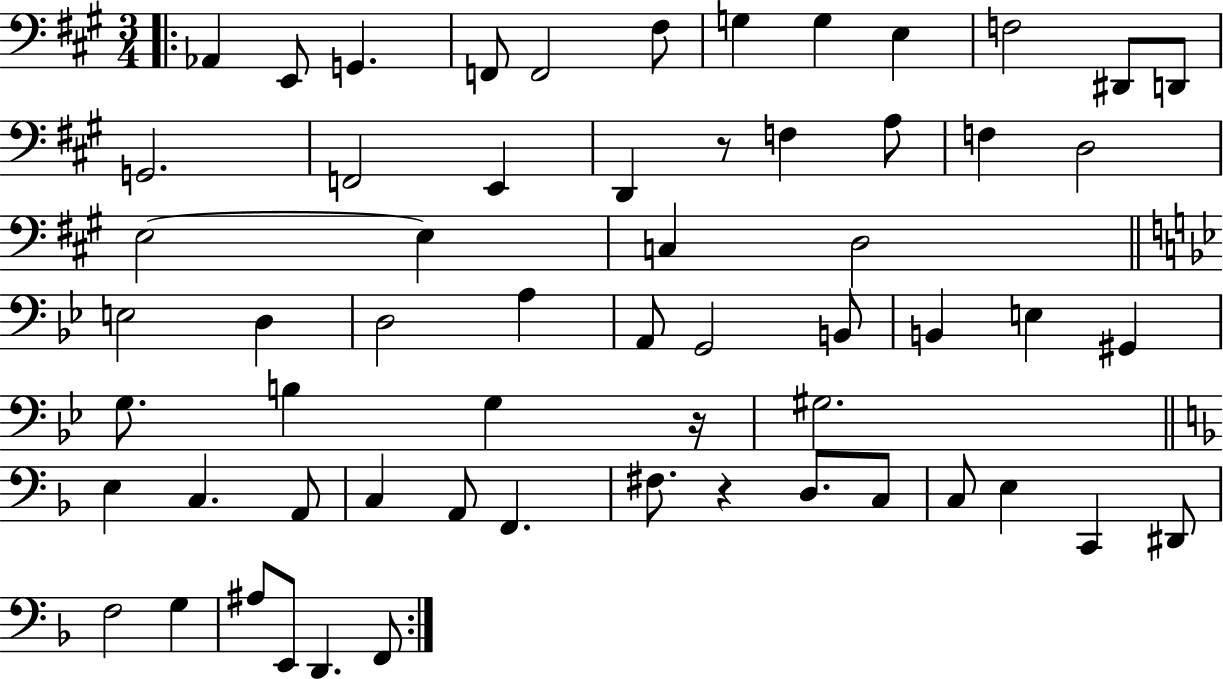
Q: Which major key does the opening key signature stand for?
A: A major